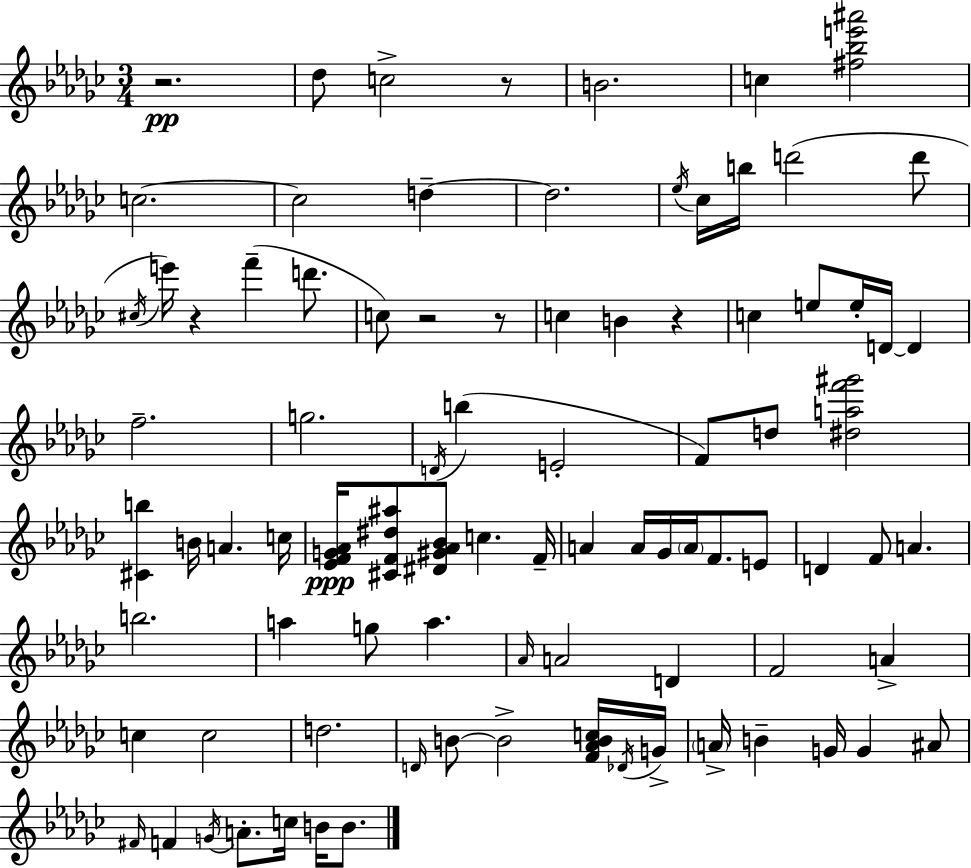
R/h. Db5/e C5/h R/e B4/h. C5/q [F#5,Bb5,E6,A#6]/h C5/h. C5/h D5/q D5/h. {Eb5/s} Cb5/s B5/s D6/h D6/e {C#5/s} E6/s R/q F6/q D6/e. C5/e R/h R/e C5/q B4/q R/q C5/q E5/e E5/s D4/s D4/q F5/h. G5/h. {D4/s} B5/q E4/h F4/e D5/e [D#5,A5,F6,G#6]/h [C#4,B5]/q B4/s A4/q. C5/s [Eb4,F4,G4,Ab4]/s [C#4,F4,D#5,A#5]/e [D#4,G#4,Ab4,Bb4]/e C5/q. F4/s A4/q A4/s Gb4/s A4/s F4/e. E4/e D4/q F4/e A4/q. B5/h. A5/q G5/e A5/q. {Ab4/s} A4/h D4/q F4/h A4/q C5/q C5/h D5/h. {D4/s} B4/e B4/h [F4,Ab4,B4,C5]/s {Db4/s} G4/s A4/s B4/q G4/s G4/q A#4/e {F#4/s} F4/q {G4/s} A4/e. C5/s B4/s B4/e.